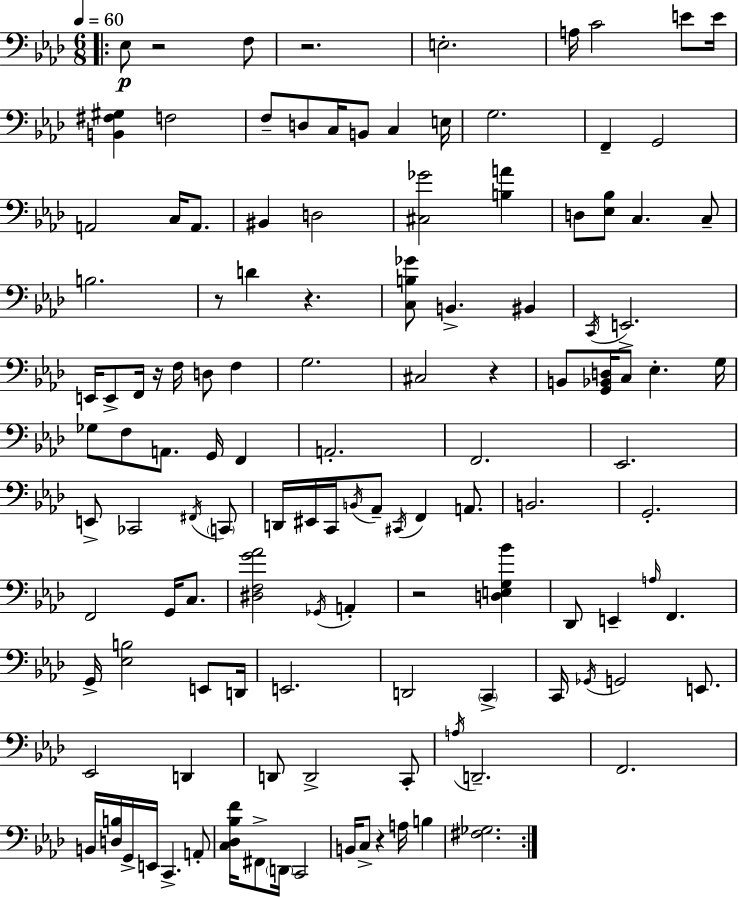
Eb3/e R/h F3/e R/h. E3/h. A3/s C4/h E4/e E4/s [B2,F#3,G#3]/q F3/h F3/e D3/e C3/s B2/e C3/q E3/s G3/h. F2/q G2/h A2/h C3/s A2/e. B#2/q D3/h [C#3,Gb4]/h [B3,A4]/q D3/e [Eb3,Bb3]/e C3/q. C3/e B3/h. R/e D4/q R/q. [C3,B3,Gb4]/e B2/q. B#2/q {C2/s} E2/h. E2/s E2/e F2/s R/s F3/s D3/e F3/q G3/h. C#3/h R/q B2/e [G2,Bb2,D3]/s C3/e Eb3/q. G3/s Gb3/e F3/e A2/e. G2/s F2/q A2/h. F2/h. Eb2/h. E2/e Cb2/h {F#2/s} C2/e D2/s E#2/s C2/s {B2/s} Ab2/e {C#2/s} F2/q A2/e. B2/h. G2/h. F2/h G2/s C3/e. [D#3,F3,G4,Ab4]/h {Gb2/s} A2/q R/h [D3,E3,G3,Bb4]/q Db2/e E2/q {A3/s} F2/q. G2/s [Eb3,B3]/h E2/e D2/s E2/h. D2/h C2/q C2/s {Gb2/s} G2/h E2/e. Eb2/h D2/q D2/e D2/h C2/e {A3/s} D2/h. F2/h. B2/s [D3,B3]/s G2/s E2/s C2/q. A2/e [C3,Db3,Bb3,F4]/s F#2/e D2/s C2/h B2/s C3/e R/q A3/s B3/q [F#3,Gb3]/h.